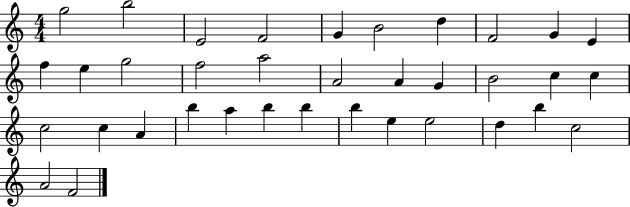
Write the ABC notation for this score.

X:1
T:
M:4/4
L:1/8
K:C
g4 b4 | E4 F4 | G2 B4 d2 | F4 G2 E2 |
f2 e2 g4 | f4 a4 | A4 A2 G2 | B4 c2 c2 |
c4 c2 A2 | b2 a2 b2 b2 | b2 e2 e4 | d2 b2 c4 |
A4 F4 |]